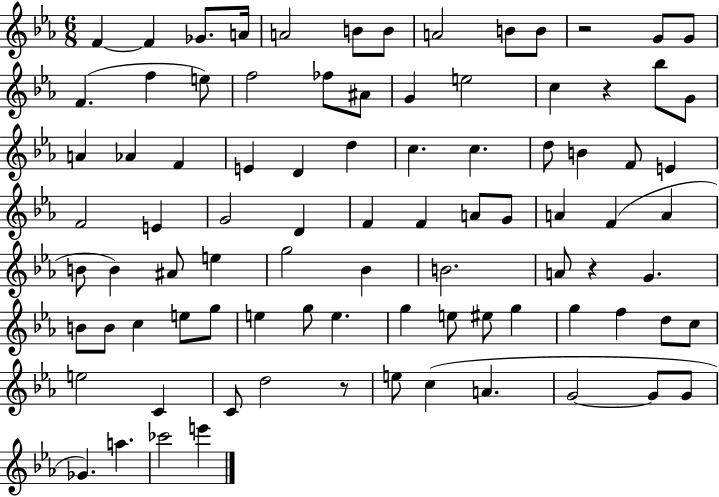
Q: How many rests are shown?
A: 4